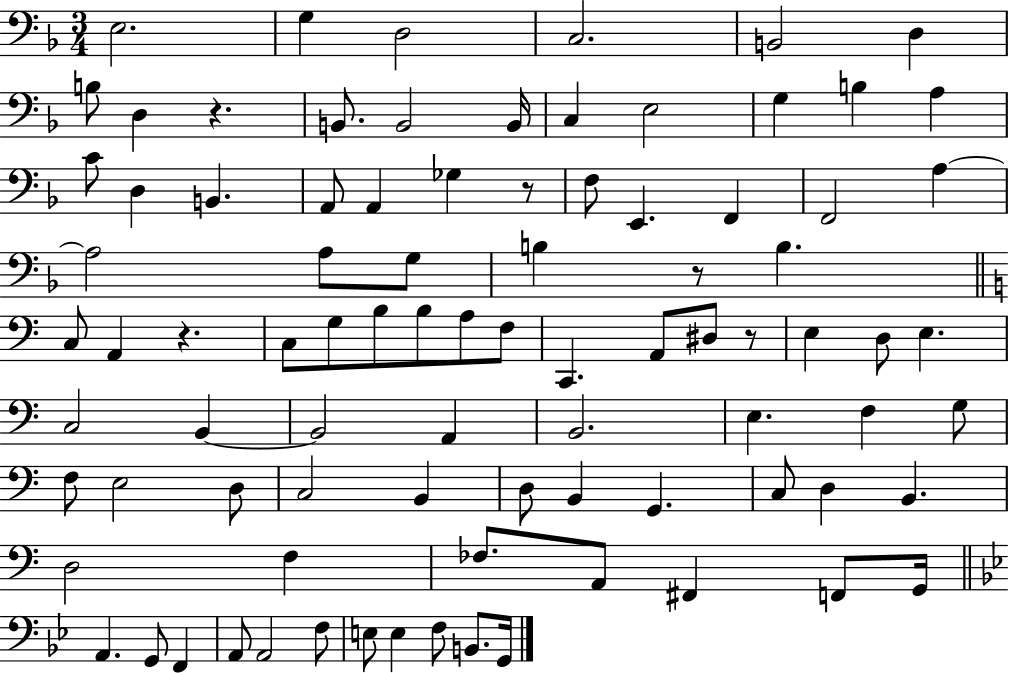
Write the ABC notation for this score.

X:1
T:
M:3/4
L:1/8
K:F clef=bass
E,6 | G,2 D,4 | C,6 | =B,,4 D,2 |
=B, D,2 z3 | =B,,3/2 =B,,4 =B,,/2 | C,2 E,4 | G,2 =B,2 A,2 |
C D,2 =B,,3 | A,, A,,2 _G,2 z | F, E,,3 F,,2 | F,,4 A,2- |
A,4 A, G, | =B,2 z =B,3 ||
K:C clef=bass
C, A,,2 z3 | C, G, B, B, A, F, | C,,3 A,, ^D, z | E,2 D, E,3 |
C,4 B,,2- | B,,4 A,,2 | B,,6 | E,3 F,2 G, |
F, E,4 D, | C,4 B,,2 | D, B,,2 G,,3 | C, D,2 B,,3 |
D,4 F,2 | _F,3/2 A,, ^F,,2 =F,, G,,/2 ||
K:Gm clef=bass
A,,3 G,, F,,2 | A,, A,,4 F, | =E, =E,2 F, =B,,3/2 G,,/2 |]